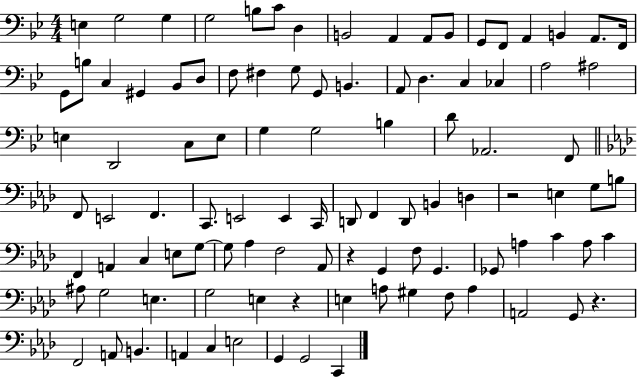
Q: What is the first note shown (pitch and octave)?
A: E3